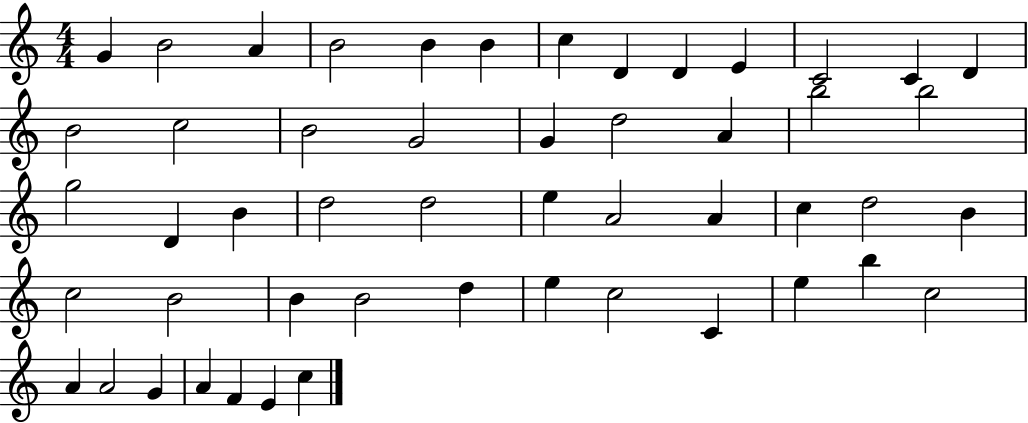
G4/q B4/h A4/q B4/h B4/q B4/q C5/q D4/q D4/q E4/q C4/h C4/q D4/q B4/h C5/h B4/h G4/h G4/q D5/h A4/q B5/h B5/h G5/h D4/q B4/q D5/h D5/h E5/q A4/h A4/q C5/q D5/h B4/q C5/h B4/h B4/q B4/h D5/q E5/q C5/h C4/q E5/q B5/q C5/h A4/q A4/h G4/q A4/q F4/q E4/q C5/q